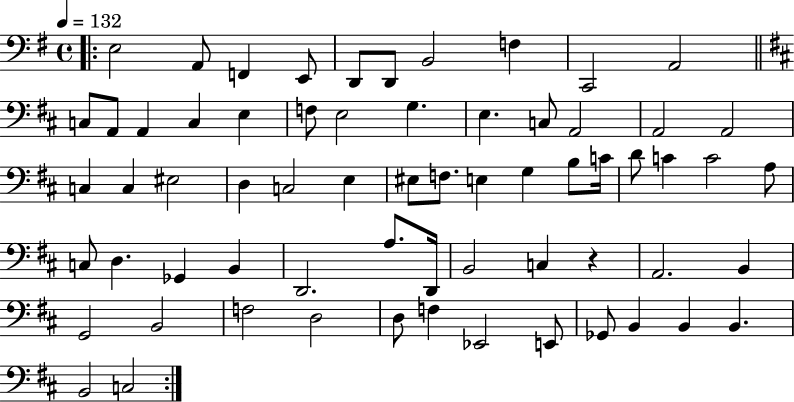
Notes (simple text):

E3/h A2/e F2/q E2/e D2/e D2/e B2/h F3/q C2/h A2/h C3/e A2/e A2/q C3/q E3/q F3/e E3/h G3/q. E3/q. C3/e A2/h A2/h A2/h C3/q C3/q E#3/h D3/q C3/h E3/q E#3/e F3/e. E3/q G3/q B3/e C4/s D4/e C4/q C4/h A3/e C3/e D3/q. Gb2/q B2/q D2/h. A3/e. D2/s B2/h C3/q R/q A2/h. B2/q G2/h B2/h F3/h D3/h D3/e F3/q Eb2/h E2/e Gb2/e B2/q B2/q B2/q. B2/h C3/h